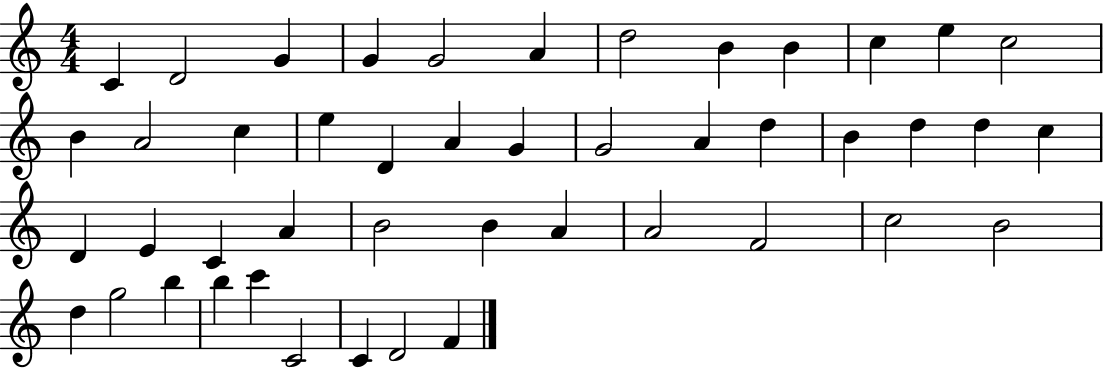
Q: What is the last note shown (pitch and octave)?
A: F4